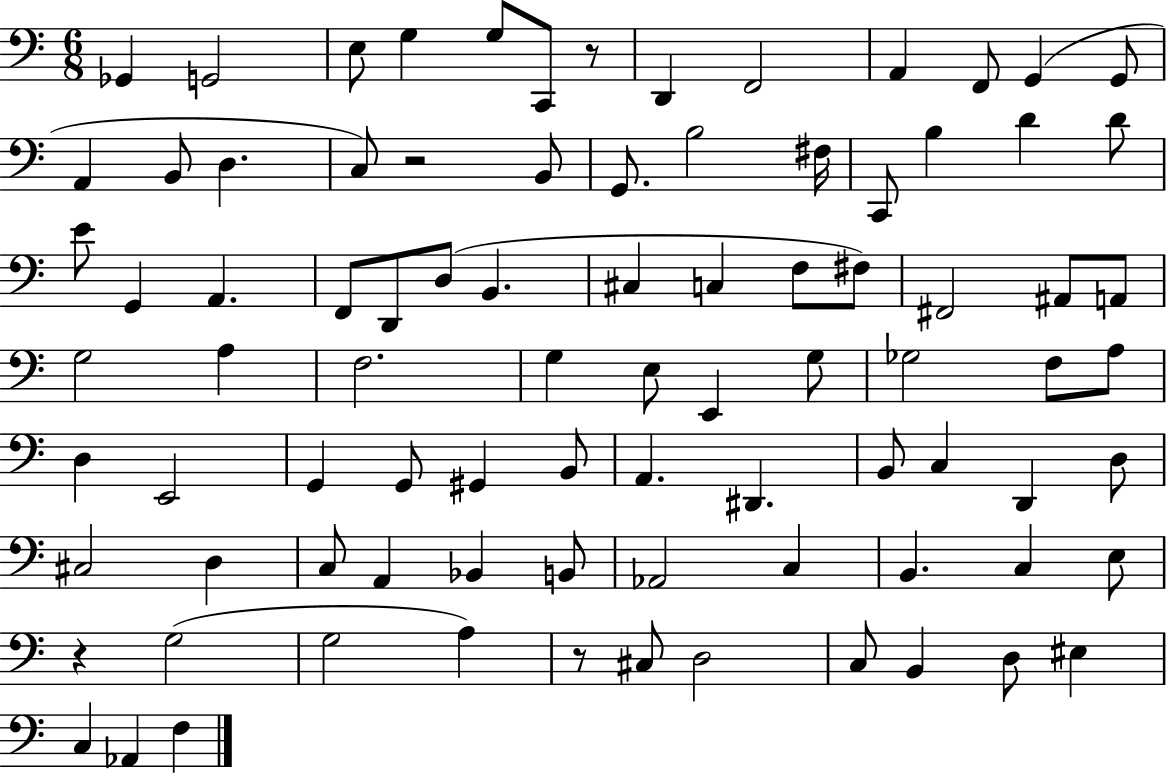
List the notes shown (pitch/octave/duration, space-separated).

Gb2/q G2/h E3/e G3/q G3/e C2/e R/e D2/q F2/h A2/q F2/e G2/q G2/e A2/q B2/e D3/q. C3/e R/h B2/e G2/e. B3/h F#3/s C2/e B3/q D4/q D4/e E4/e G2/q A2/q. F2/e D2/e D3/e B2/q. C#3/q C3/q F3/e F#3/e F#2/h A#2/e A2/e G3/h A3/q F3/h. G3/q E3/e E2/q G3/e Gb3/h F3/e A3/e D3/q E2/h G2/q G2/e G#2/q B2/e A2/q. D#2/q. B2/e C3/q D2/q D3/e C#3/h D3/q C3/e A2/q Bb2/q B2/e Ab2/h C3/q B2/q. C3/q E3/e R/q G3/h G3/h A3/q R/e C#3/e D3/h C3/e B2/q D3/e E#3/q C3/q Ab2/q F3/q